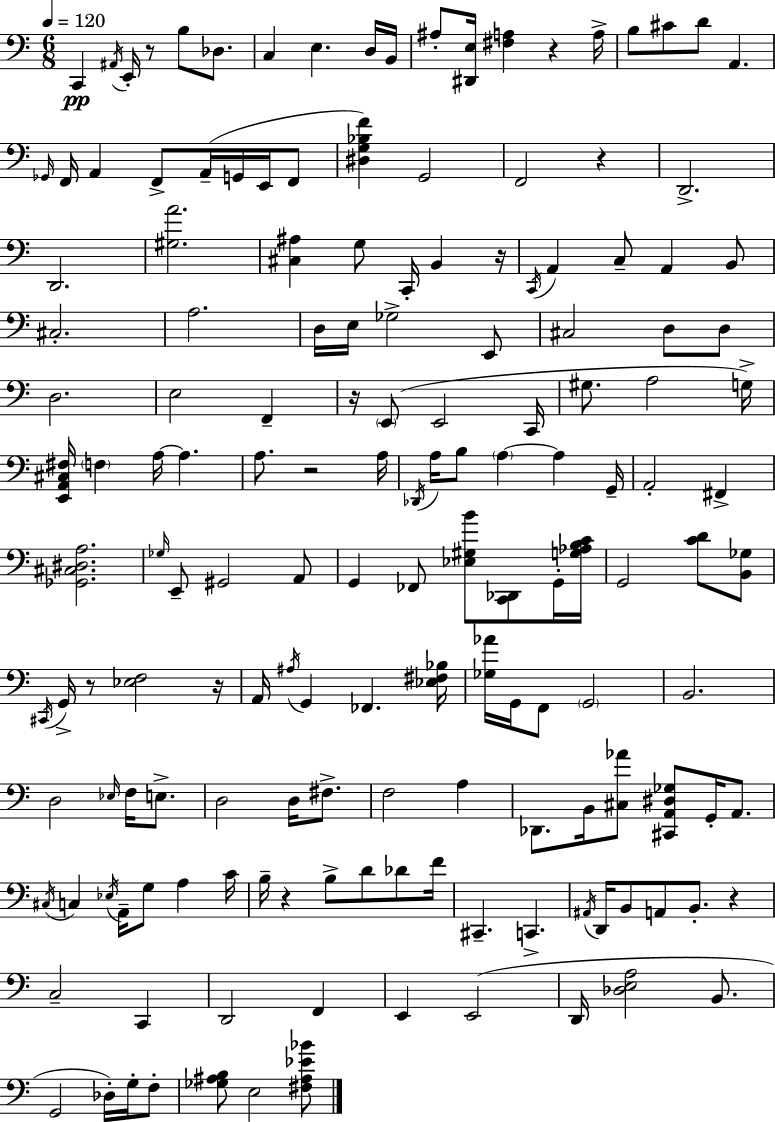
{
  \clef bass
  \numericTimeSignature
  \time 6/8
  \key c \major
  \tempo 4 = 120
  c,4\pp \acciaccatura { ais,16 } e,16-. r8 b8 des8. | c4 e4. d16 b,16 | ais8-. <dis, e>16 <fis a>4 r4 a16-> | b8 cis'8 d'8 a,4. | \break \grace { ges,16 } f,16 a,4 f,8-> a,16--( g,16 e,16 f,8 | <dis g bes f'>4) g,2 | f,2 r4 | d,2.-> | \break d,2. | <gis a'>2. | <cis ais>4 g8 c,16-. b,4 r16 | \acciaccatura { c,16 } a,4 c8-- a,4 b,8 | \break cis2.-. | a2. | d16 e16 ges2-> e,8 | cis2 d8 d8 | \break d2. | e2 f,4-- | r16 \parenthesize e,8( e,2 c,16 | gis8. a2 g16->) | \break <e, a, cis fis>16 \parenthesize f4 a16~ a4. | a8. r2 a16 | \acciaccatura { des,16 } a16 b8 \parenthesize a4~ a4 g,16-- | a,2-. fis,4-> | \break <ges, cis dis a>2. | \grace { ges16 } e,8-- gis,2 a,8 | g,4 fes,8 <ees gis b'>8 <c, des,>8 g,16-. <g aes b c'>16 | g,2 <c' d'>8 <b, ges>8 | \break \acciaccatura { cis,16 } g,16-> r8 <ees f>2 r16 | a,16 \acciaccatura { ais16 } g,4 fes,4. <ees fis bes>16 | <ges aes'>16 g,16 f,8 \parenthesize g,2 | b,2. | \break d2 \grace { ees16 } f16 e8.-> | d2 d16 fis8.-> | f2 a4 | des,8. b,16 <cis aes'>8 <cis, a, dis ges>8 g,16-. a,8. | \break \acciaccatura { cis16 } c4 \acciaccatura { ees16 } a,16-- g8 a4 c'16 | b16-- r4 b8-> d'8 des'8 f'16 | cis,4.-- c,4.-> | \acciaccatura { ais,16 } d,16 b,8 a,8 b,8.-. r4 | \break c2-- c,4 | d,2 f,4 | e,4 e,2( | d,16 <des e a>2 b,8. | \break g,2 des16-.) g16-. f8-. | <ges ais b>8 e2 <fis ais ees' bes'>8 | \bar "|."
}